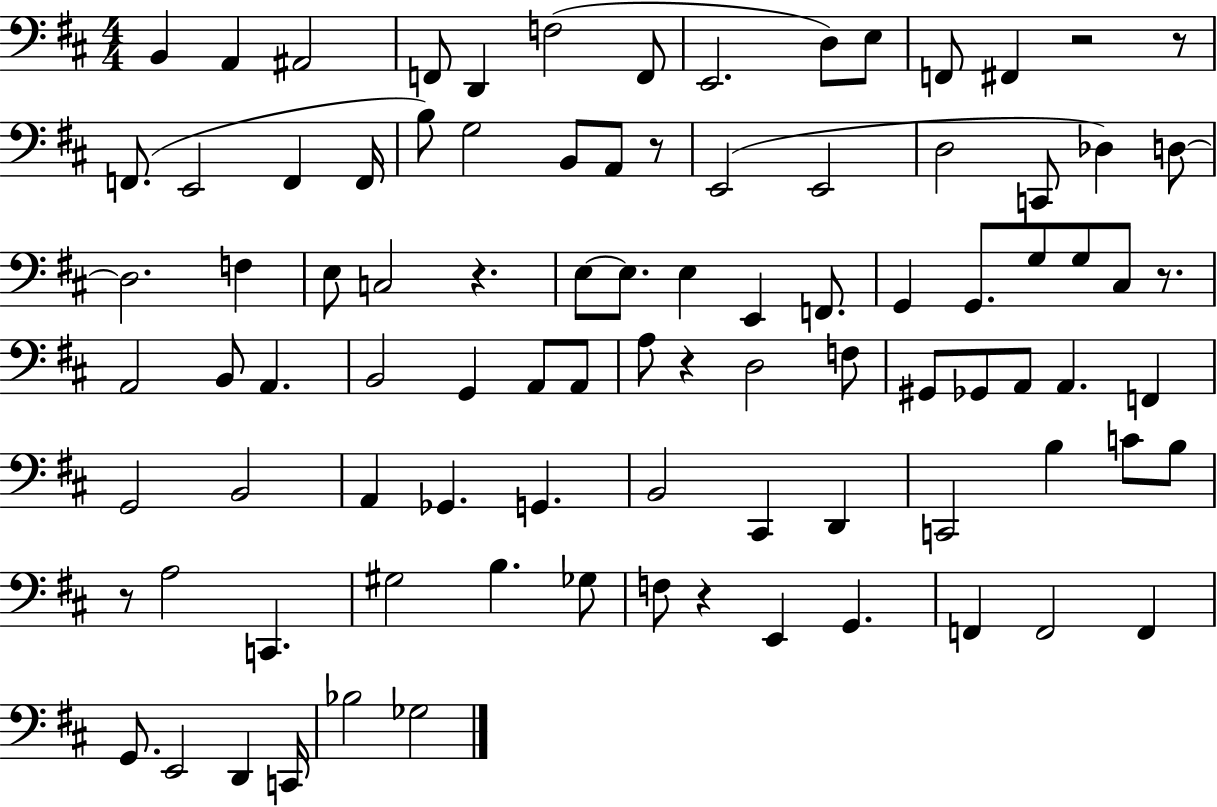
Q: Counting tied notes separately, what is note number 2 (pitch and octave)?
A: A2